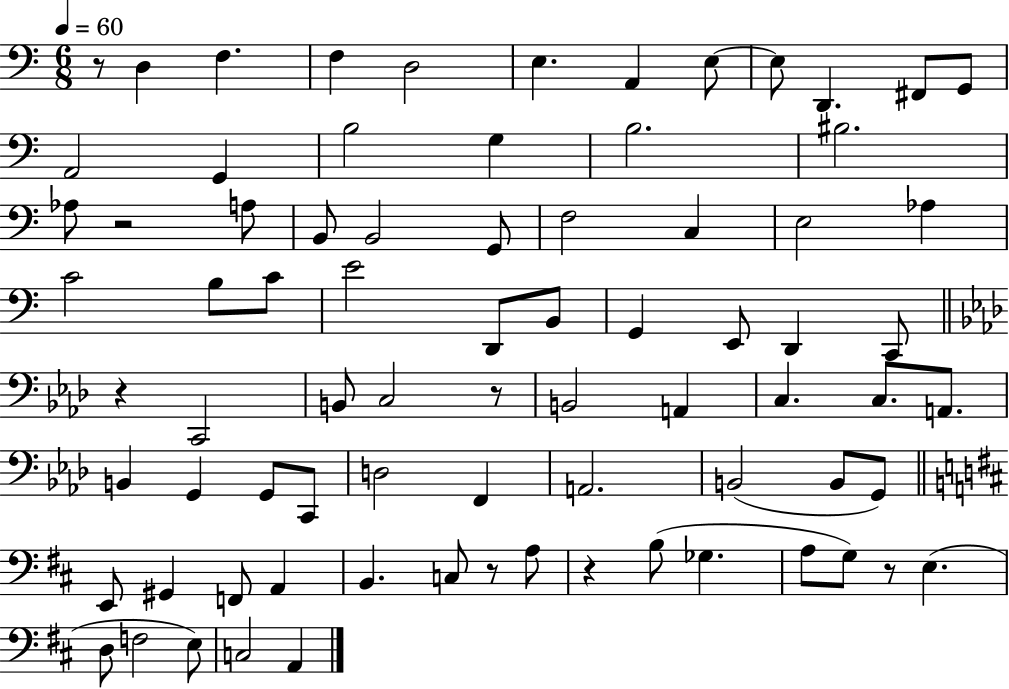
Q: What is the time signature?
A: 6/8